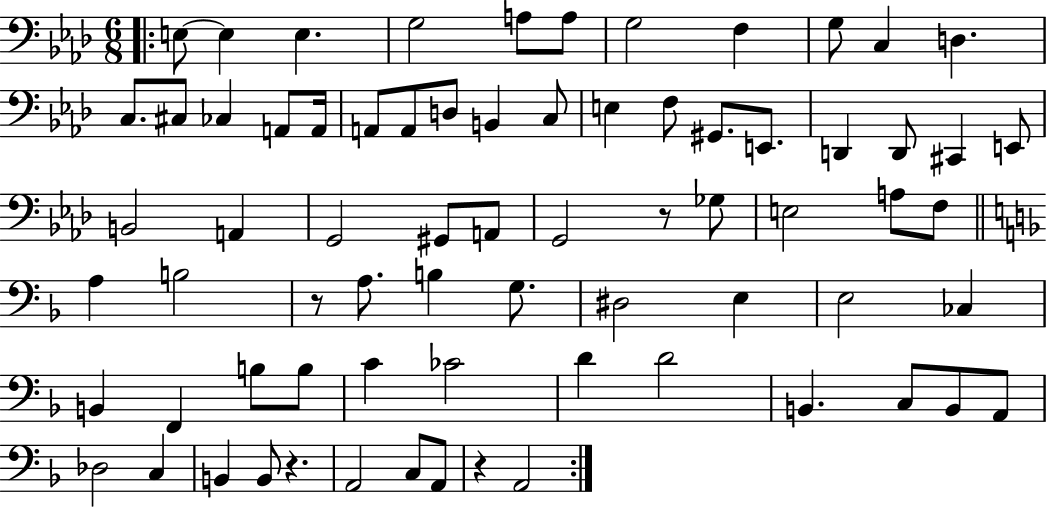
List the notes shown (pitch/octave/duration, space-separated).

E3/e E3/q E3/q. G3/h A3/e A3/e G3/h F3/q G3/e C3/q D3/q. C3/e. C#3/e Cb3/q A2/e A2/s A2/e A2/e D3/e B2/q C3/e E3/q F3/e G#2/e. E2/e. D2/q D2/e C#2/q E2/e B2/h A2/q G2/h G#2/e A2/e G2/h R/e Gb3/e E3/h A3/e F3/e A3/q B3/h R/e A3/e. B3/q G3/e. D#3/h E3/q E3/h Cb3/q B2/q F2/q B3/e B3/e C4/q Cb4/h D4/q D4/h B2/q. C3/e B2/e A2/e Db3/h C3/q B2/q B2/e R/q. A2/h C3/e A2/e R/q A2/h